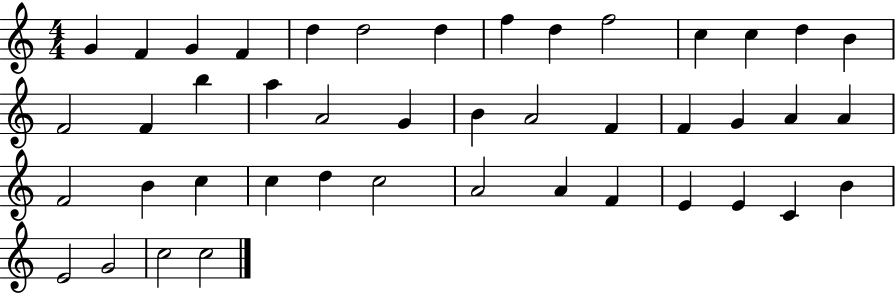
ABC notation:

X:1
T:
M:4/4
L:1/8
K:C
G2 F2 G2 F2 | d2 d4 d2 | f2 d2 f4 | c2 c2 d2 B2 |
F4 F2 b2 | a2 A4 G2 | B2 A4 F2 | F2 G2 A2 A2 |
F4 B2 c2 | c2 d2 c4 | A4 A2 F2 | E2 E2 C2 B2 |
E4 G4 | c4 c4 |]